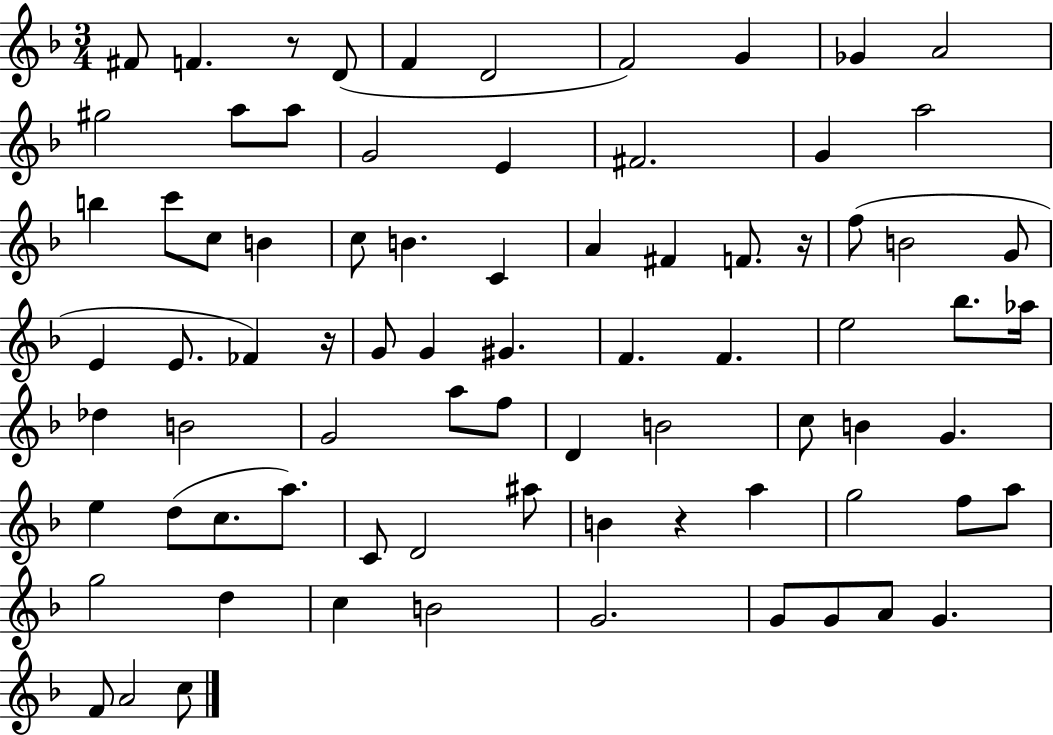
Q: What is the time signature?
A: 3/4